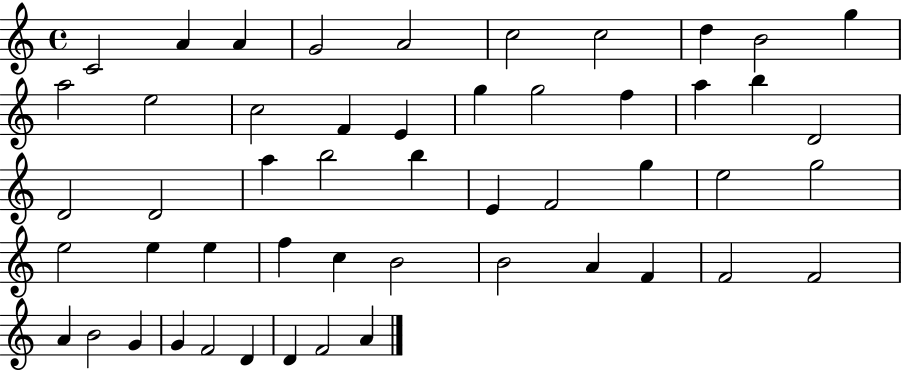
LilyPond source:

{
  \clef treble
  \time 4/4
  \defaultTimeSignature
  \key c \major
  c'2 a'4 a'4 | g'2 a'2 | c''2 c''2 | d''4 b'2 g''4 | \break a''2 e''2 | c''2 f'4 e'4 | g''4 g''2 f''4 | a''4 b''4 d'2 | \break d'2 d'2 | a''4 b''2 b''4 | e'4 f'2 g''4 | e''2 g''2 | \break e''2 e''4 e''4 | f''4 c''4 b'2 | b'2 a'4 f'4 | f'2 f'2 | \break a'4 b'2 g'4 | g'4 f'2 d'4 | d'4 f'2 a'4 | \bar "|."
}